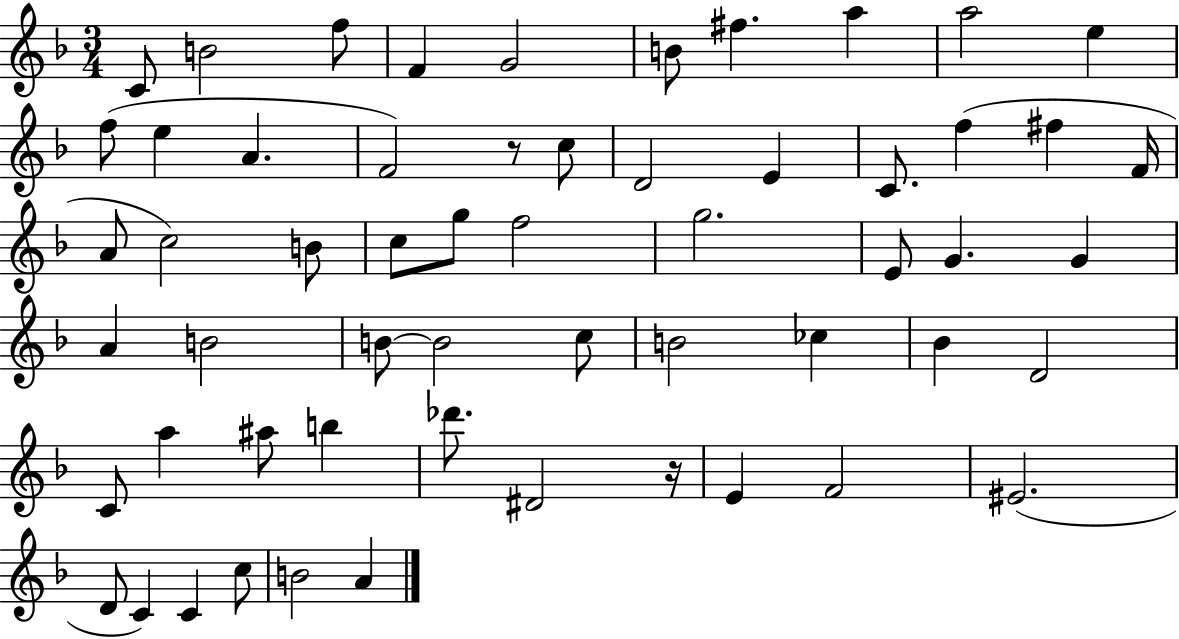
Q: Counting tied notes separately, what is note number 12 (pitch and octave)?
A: E5